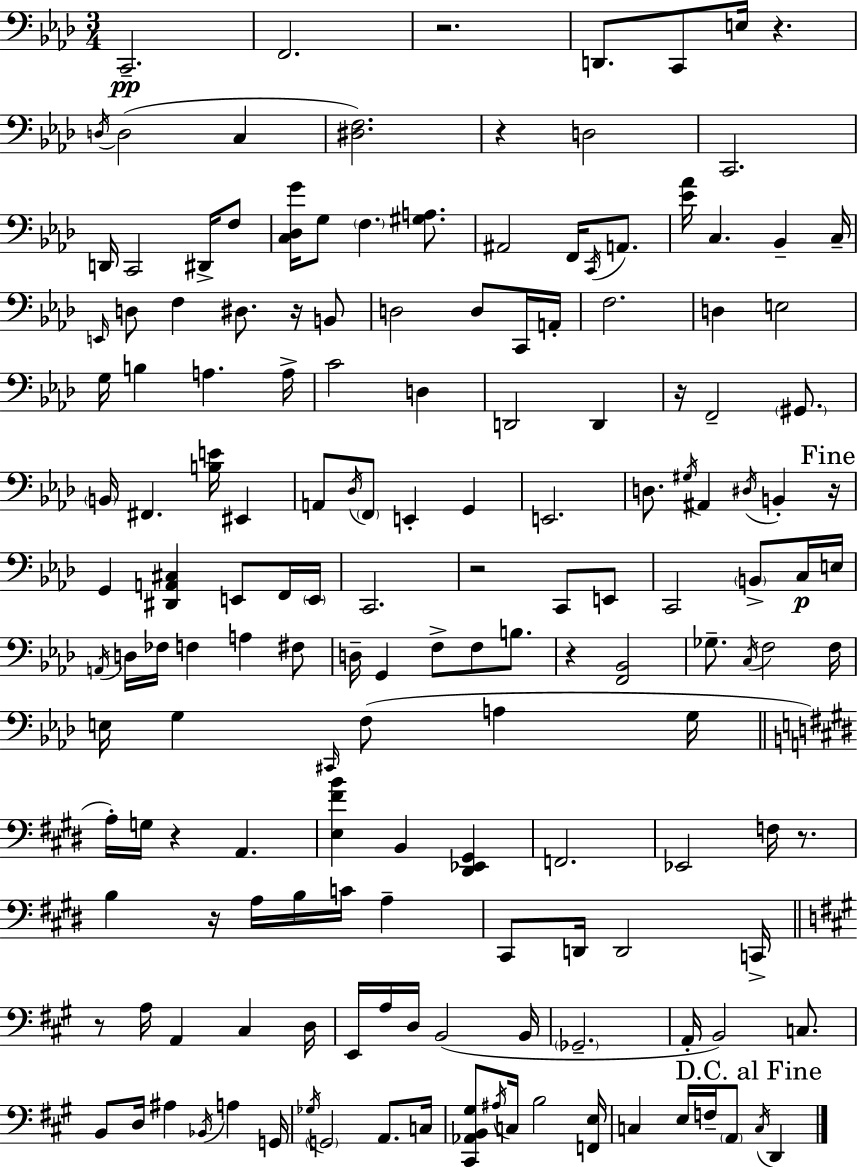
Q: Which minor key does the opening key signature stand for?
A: F minor